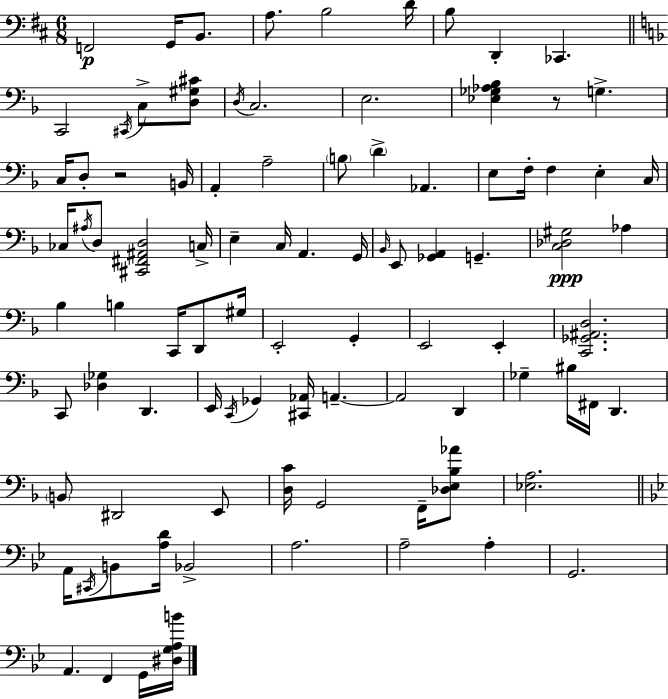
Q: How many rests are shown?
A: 2